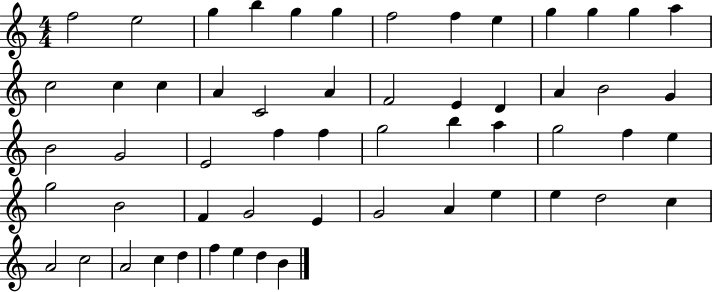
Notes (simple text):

F5/h E5/h G5/q B5/q G5/q G5/q F5/h F5/q E5/q G5/q G5/q G5/q A5/q C5/h C5/q C5/q A4/q C4/h A4/q F4/h E4/q D4/q A4/q B4/h G4/q B4/h G4/h E4/h F5/q F5/q G5/h B5/q A5/q G5/h F5/q E5/q G5/h B4/h F4/q G4/h E4/q G4/h A4/q E5/q E5/q D5/h C5/q A4/h C5/h A4/h C5/q D5/q F5/q E5/q D5/q B4/q